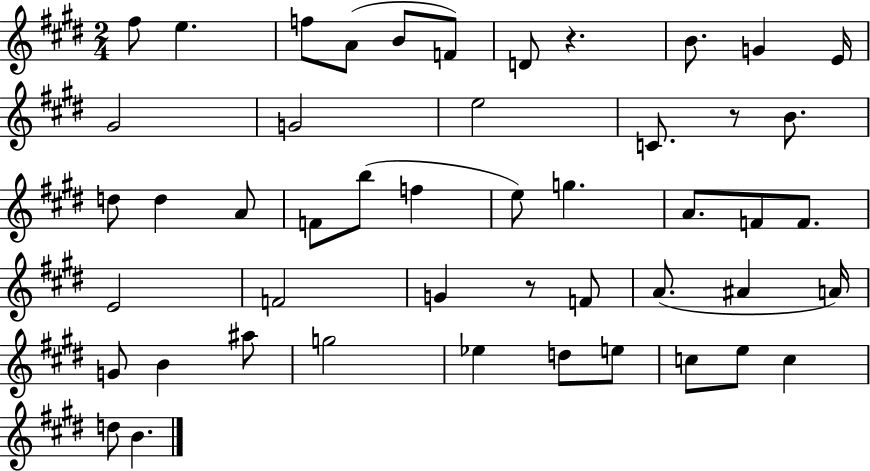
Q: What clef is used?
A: treble